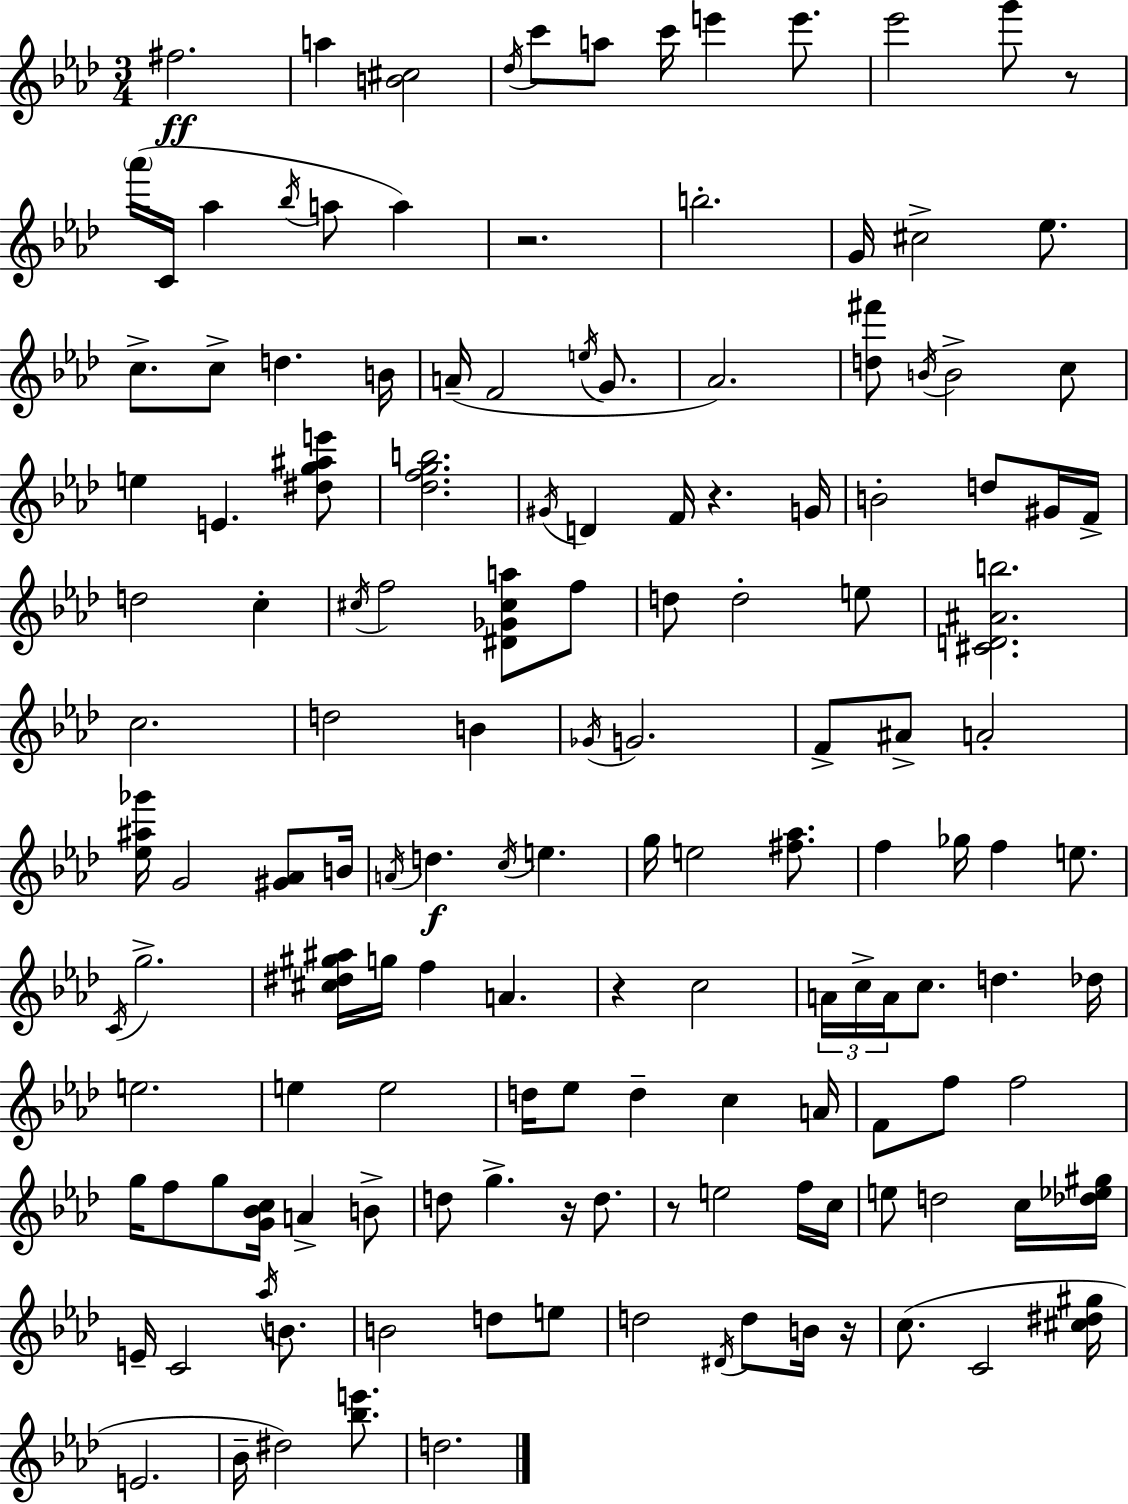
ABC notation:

X:1
T:
M:3/4
L:1/8
K:Fm
!ff!^f6 | =a2 [=B^c]4 | {/d/2} c' =a c'/2 =e'2 =e'3/2 | e'4 g' z |
(a'/2 C/2 a2 {/b/2} =a =a2) | z6 | .=b6 | G/2 !accent!^c4 e3/2 |
!accent!c3/2 !accent!c =d3 =B/2 | (!tenuto!=A/2 F4 {/=e/2} G3/2 | A6) | [=d^f'] {/=B/2} !accent!=B4 c |
=e2 =E3 [^dg^a=e'] | [dfg=b]6 | {/^G/2} =D2 F/2 z3 =G/2 | .=B4 =d ^G/2 !accent!F/2 |
=d4 .c2 | {/^c/2} f4 [^D_G^c=a] f | =d .=d4 =e | [^C=D^A=b]6 |
c6 | =d4 =B2 | {/_G/2} =G6 | !accent!F !accent!^A .=A4 |
[e^a_g']/2 =G4 [^G_A] =B/2 | {/=A/2} !f!=d3 {/c/2} =e3 | g/2 =e4 [^fa]3/2 | f2 _g/2 f2 =e3/2 |
{/C/2} !accent!g6 | [^c^d^g^a]/2 =g/2 f2 =A3 | z2 c4 | (3=A/2 !accent!c/2 =A/2 c3/2 =d3 _d/2 |
=e6 | =e2 =e4 | =d/2 e !tenuto!=d2 c2 =A/2 | F f f4 |
g/2 f g [GBc]/2 !accent!=A2 !accent!=B | =d !accent!g3 z/2 =d3/2 | z =e4 f/2 c/2 | =e =d4 c/2 [_d_e^g]/2 |
!tenuto!=E/2 C4 {/a/2} =B3/2 | =B4 =d =e | =d4 {/^D/2} =d =B/2 z/2 | (c3/2 C4 [^c^d^g]/2 |
=E6 | !tenuto!B/2 ^d4) [b=e']3/2 | =d6 |]